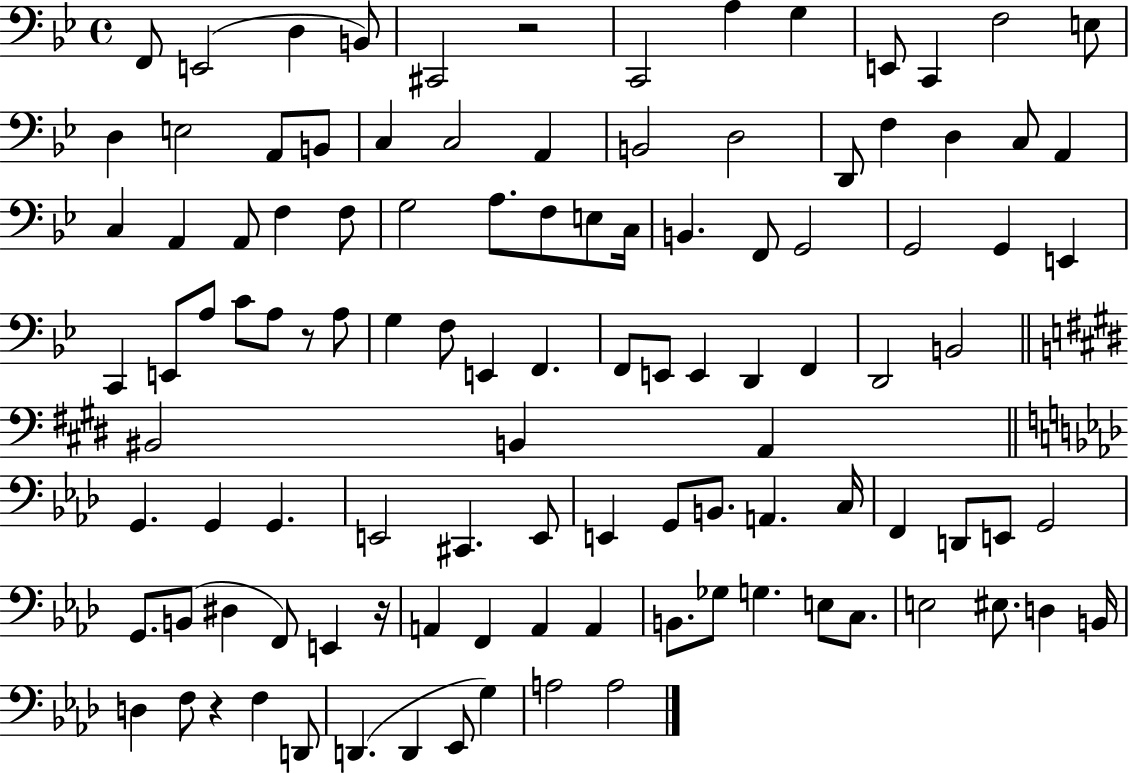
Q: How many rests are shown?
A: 4